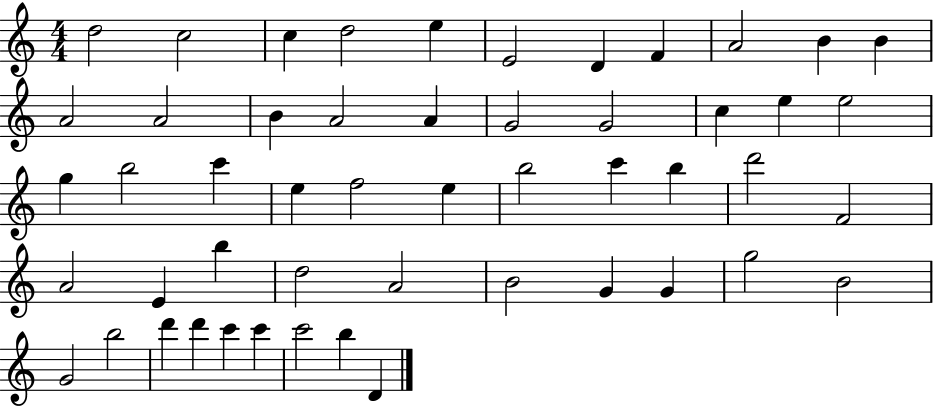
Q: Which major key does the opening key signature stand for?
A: C major